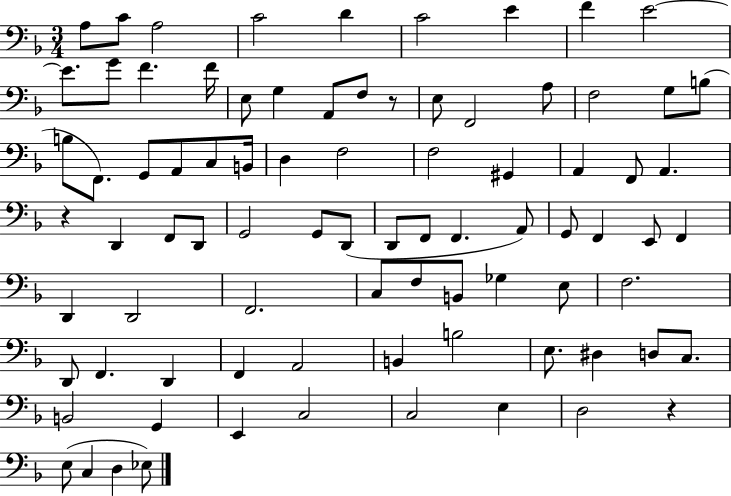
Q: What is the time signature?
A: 3/4